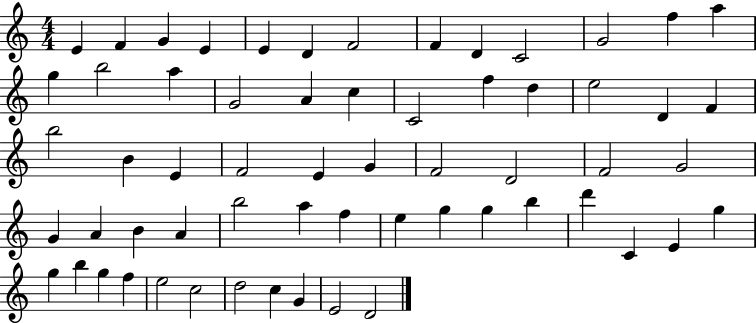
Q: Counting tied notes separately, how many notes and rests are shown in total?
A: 61